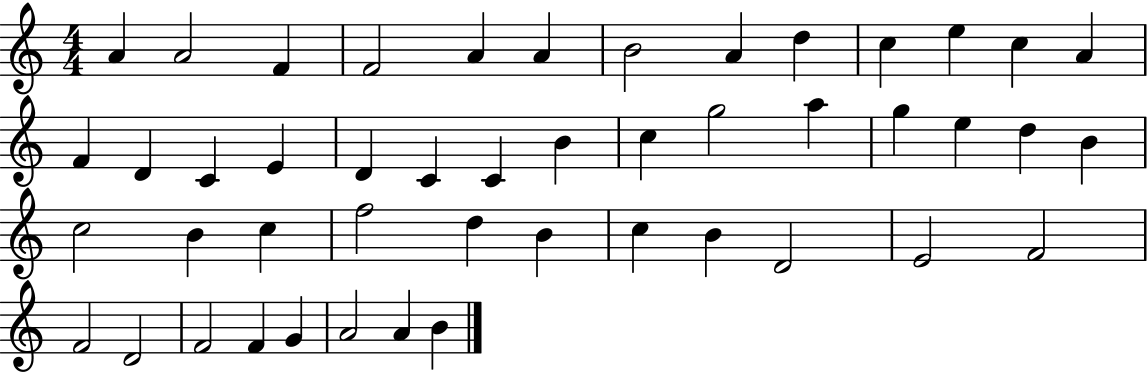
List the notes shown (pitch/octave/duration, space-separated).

A4/q A4/h F4/q F4/h A4/q A4/q B4/h A4/q D5/q C5/q E5/q C5/q A4/q F4/q D4/q C4/q E4/q D4/q C4/q C4/q B4/q C5/q G5/h A5/q G5/q E5/q D5/q B4/q C5/h B4/q C5/q F5/h D5/q B4/q C5/q B4/q D4/h E4/h F4/h F4/h D4/h F4/h F4/q G4/q A4/h A4/q B4/q